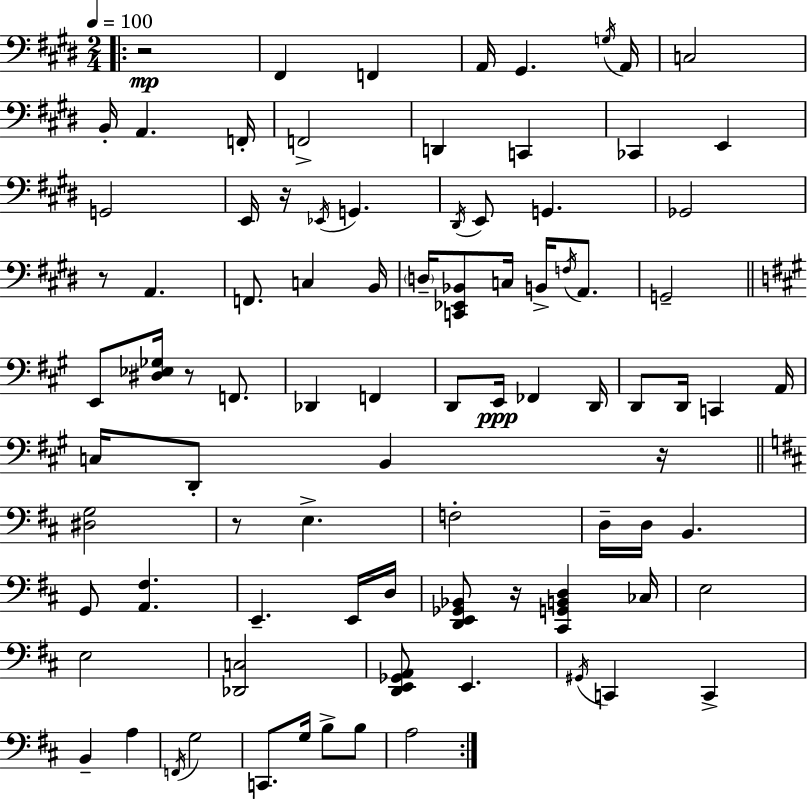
R/h F#2/q F2/q A2/s G#2/q. {G3/s} A2/s C3/h B2/s A2/q. F2/s F2/h D2/q C2/q Cb2/q E2/q G2/h E2/s R/s {Eb2/s} G2/q. {D#2/s} E2/e G2/q. Gb2/h R/e A2/q. F2/e. C3/q B2/s D3/s [C2,Eb2,Bb2]/e C3/s B2/s {F3/s} A2/e. G2/h E2/e [D#3,Eb3,Gb3]/s R/e F2/e. Db2/q F2/q D2/e E2/s Fb2/q D2/s D2/e D2/s C2/q A2/s C3/s D2/e B2/q R/s [D#3,G3]/h R/e E3/q. F3/h D3/s D3/s B2/q. G2/e [A2,F#3]/q. E2/q. E2/s D3/s [D2,E2,Gb2,Bb2]/e R/s [C#2,G2,B2,D3]/q Cb3/s E3/h E3/h [Db2,C3]/h [D2,E2,Gb2,A2]/e E2/q. {G#2/s} C2/q C2/q B2/q A3/q {F2/s} G3/h C2/e. G3/s B3/e B3/e A3/h